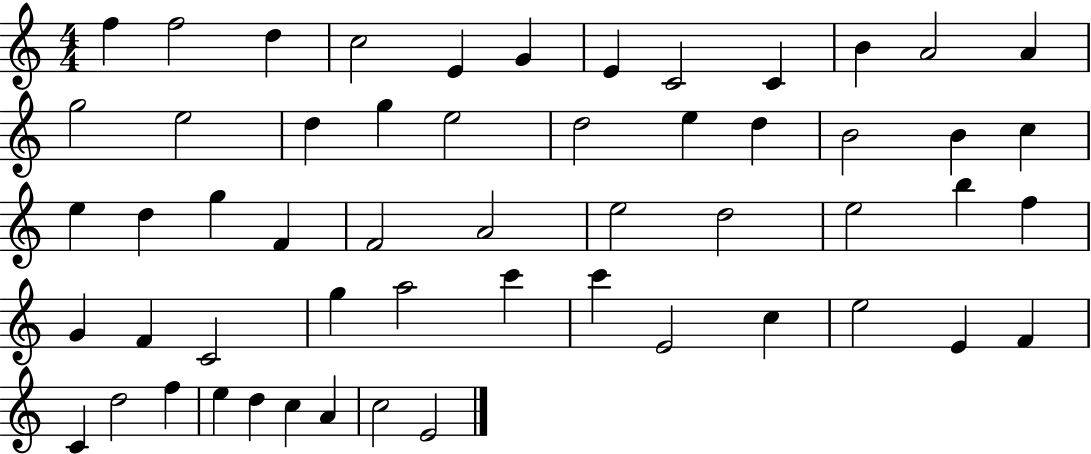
{
  \clef treble
  \numericTimeSignature
  \time 4/4
  \key c \major
  f''4 f''2 d''4 | c''2 e'4 g'4 | e'4 c'2 c'4 | b'4 a'2 a'4 | \break g''2 e''2 | d''4 g''4 e''2 | d''2 e''4 d''4 | b'2 b'4 c''4 | \break e''4 d''4 g''4 f'4 | f'2 a'2 | e''2 d''2 | e''2 b''4 f''4 | \break g'4 f'4 c'2 | g''4 a''2 c'''4 | c'''4 e'2 c''4 | e''2 e'4 f'4 | \break c'4 d''2 f''4 | e''4 d''4 c''4 a'4 | c''2 e'2 | \bar "|."
}